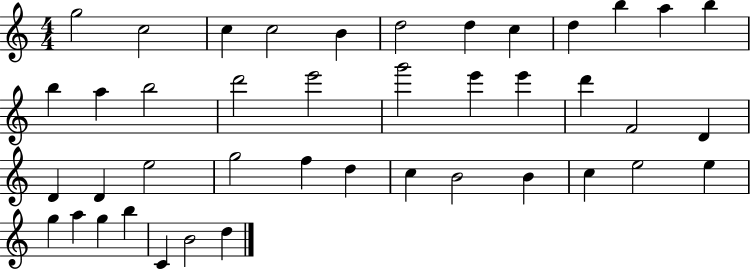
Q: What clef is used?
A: treble